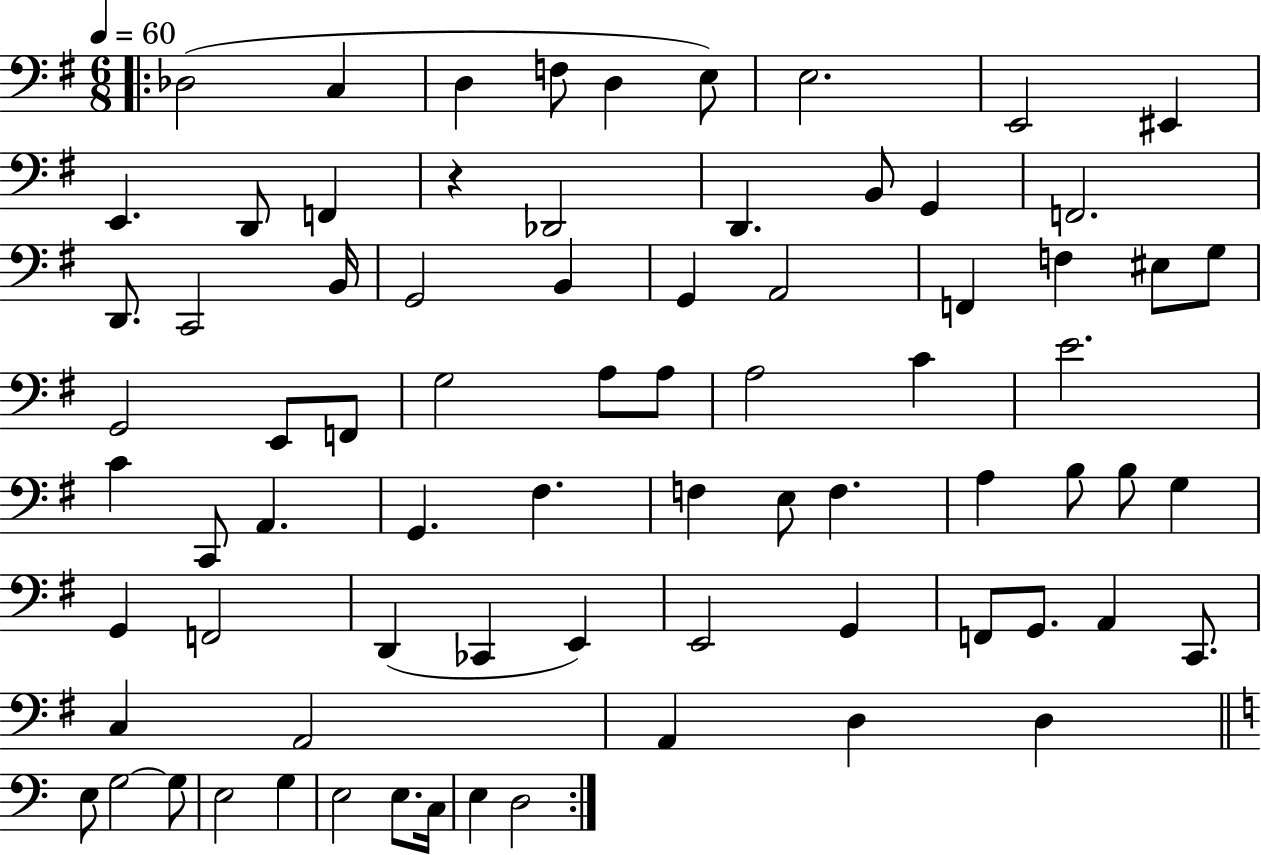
Db3/h C3/q D3/q F3/e D3/q E3/e E3/h. E2/h E#2/q E2/q. D2/e F2/q R/q Db2/h D2/q. B2/e G2/q F2/h. D2/e. C2/h B2/s G2/h B2/q G2/q A2/h F2/q F3/q E#3/e G3/e G2/h E2/e F2/e G3/h A3/e A3/e A3/h C4/q E4/h. C4/q C2/e A2/q. G2/q. F#3/q. F3/q E3/e F3/q. A3/q B3/e B3/e G3/q G2/q F2/h D2/q Cb2/q E2/q E2/h G2/q F2/e G2/e. A2/q C2/e. C3/q A2/h A2/q D3/q D3/q E3/e G3/h G3/e E3/h G3/q E3/h E3/e. C3/s E3/q D3/h